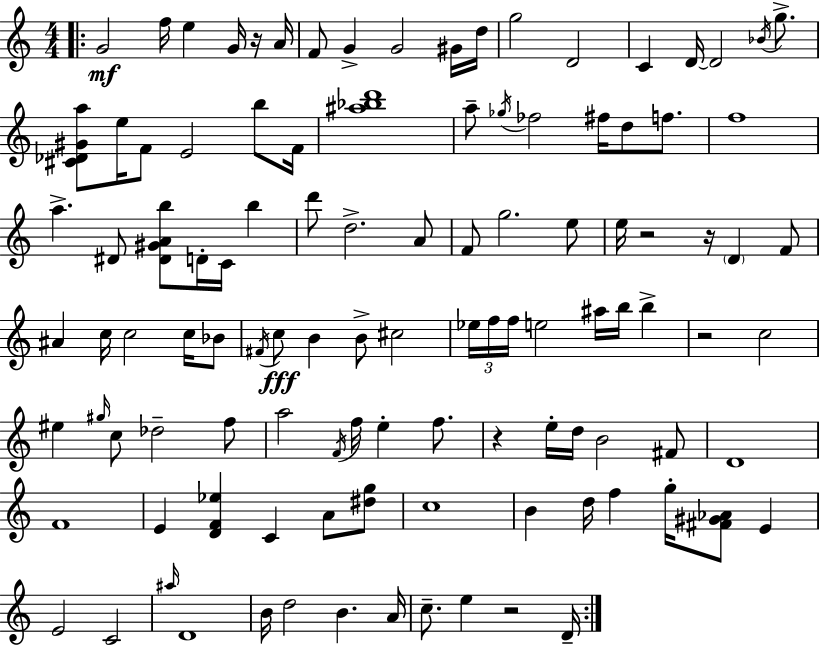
{
  \clef treble
  \numericTimeSignature
  \time 4/4
  \key c \major
  \repeat volta 2 { \bar ".|:" g'2\mf f''16 e''4 g'16 r16 a'16 | f'8 g'4-> g'2 gis'16 d''16 | g''2 d'2 | c'4 d'16~ d'2 \acciaccatura { bes'16 } g''8.-> | \break <cis' des' gis' a''>8 e''16 f'8 e'2 b''8 f'16 | <ais'' bes'' d'''>1 | a''8-- \acciaccatura { ges''16 } fes''2 fis''16 d''8 f''8. | f''1 | \break a''4.-> dis'8 <dis' gis' a' b''>8 d'16-. c'16 b''4 | d'''8 d''2.-> a'8 | f'8 g''2. e''8 | e''16 r2 r16 \parenthesize d'4 f'8 | \break ais'4 c''16 c''2 c''16 bes'8 | \acciaccatura { fis'16 }\fff c''8 b'4 b'8-> cis''2 | \tuplet 3/2 { ees''16 f''16 f''16 } e''2 ais''16 b''16 b''4-> | r2 c''2 | \break eis''4 \grace { gis''16 } c''8 des''2-- f''8 | a''2 \acciaccatura { f'16 } f''16 e''4-. f''8. | r4 e''16-. d''16 b'2 fis'8 | d'1 | \break f'1 | e'4 <d' f' ees''>4 c'4 a'8 <dis'' g''>8 | c''1 | b'4 d''16 f''4 g''16-. <fis' gis' aes'>8 e'4 | \break e'2 c'2 | \grace { ais''16 } d'1 | b'16 d''2 b'4. a'16 | c''8.-- e''4 r2 d'16-- | \break }
}